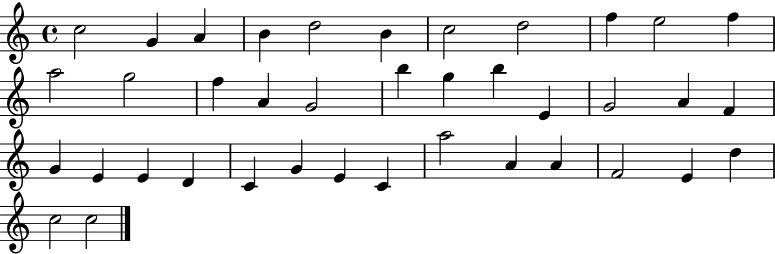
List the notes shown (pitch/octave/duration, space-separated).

C5/h G4/q A4/q B4/q D5/h B4/q C5/h D5/h F5/q E5/h F5/q A5/h G5/h F5/q A4/q G4/h B5/q G5/q B5/q E4/q G4/h A4/q F4/q G4/q E4/q E4/q D4/q C4/q G4/q E4/q C4/q A5/h A4/q A4/q F4/h E4/q D5/q C5/h C5/h